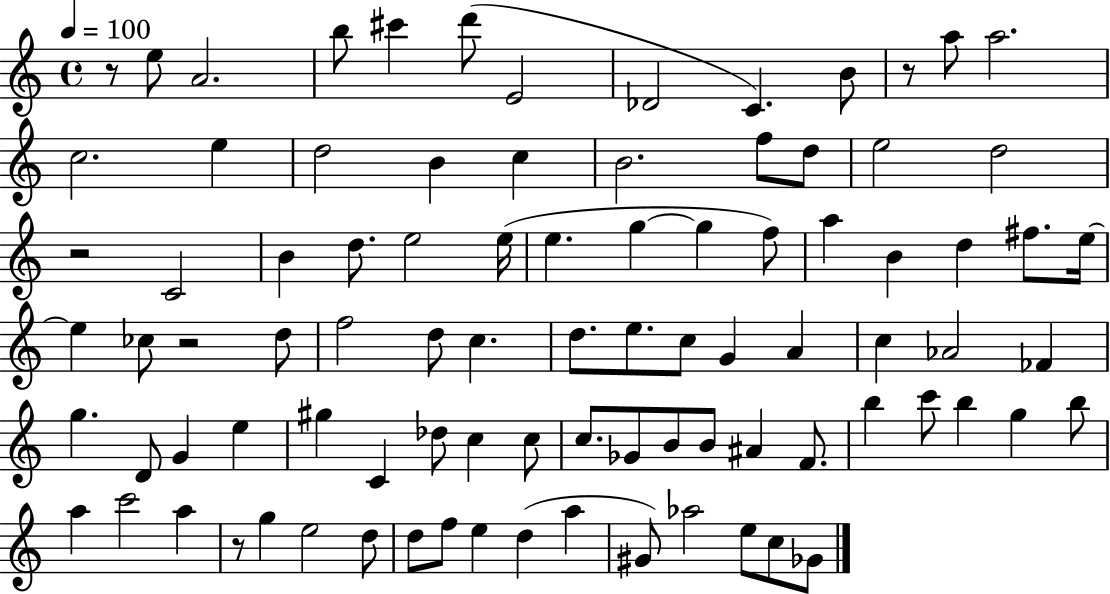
X:1
T:
M:C
L:1/8
Q:1/4=100
K:C
z e A6 | b ^c'2 (d' E4 | _D4 C3) B | z a a6 |
c6 e2 | d4 B2 c2 | B6 f d | e4 d4 |
z4 C4 | B2 d3/2 e4 (e/2 | e3 g2- g2 f) | a2 B2 d2 ^f3/2 e/2- |
e2 _c z4 d | f4 d c3 | d3/2 e3/2 c G2 A2 | c2 _A4 _F2 |
g3 D G2 e2 | ^g2 C2 _d c2 c | c3/2 _G B B ^A2 F3/2 | b2 c' b2 g2 b |
a2 c'4 a2 | z g2 e4 d | d f e2 (d2 a2 | ^G) _a4 e c _G |]